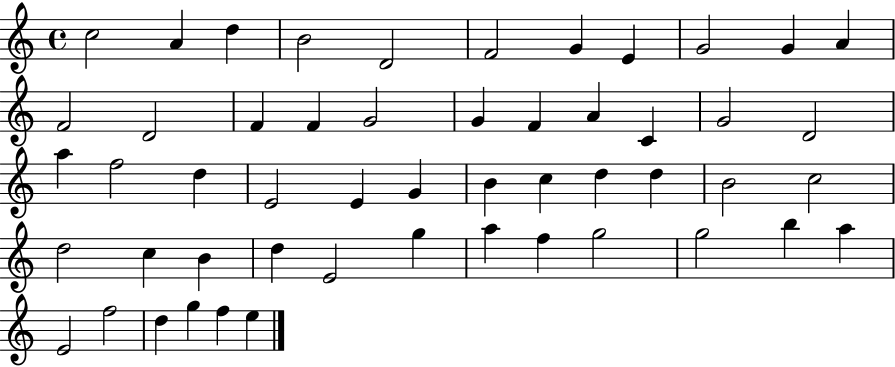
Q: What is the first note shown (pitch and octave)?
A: C5